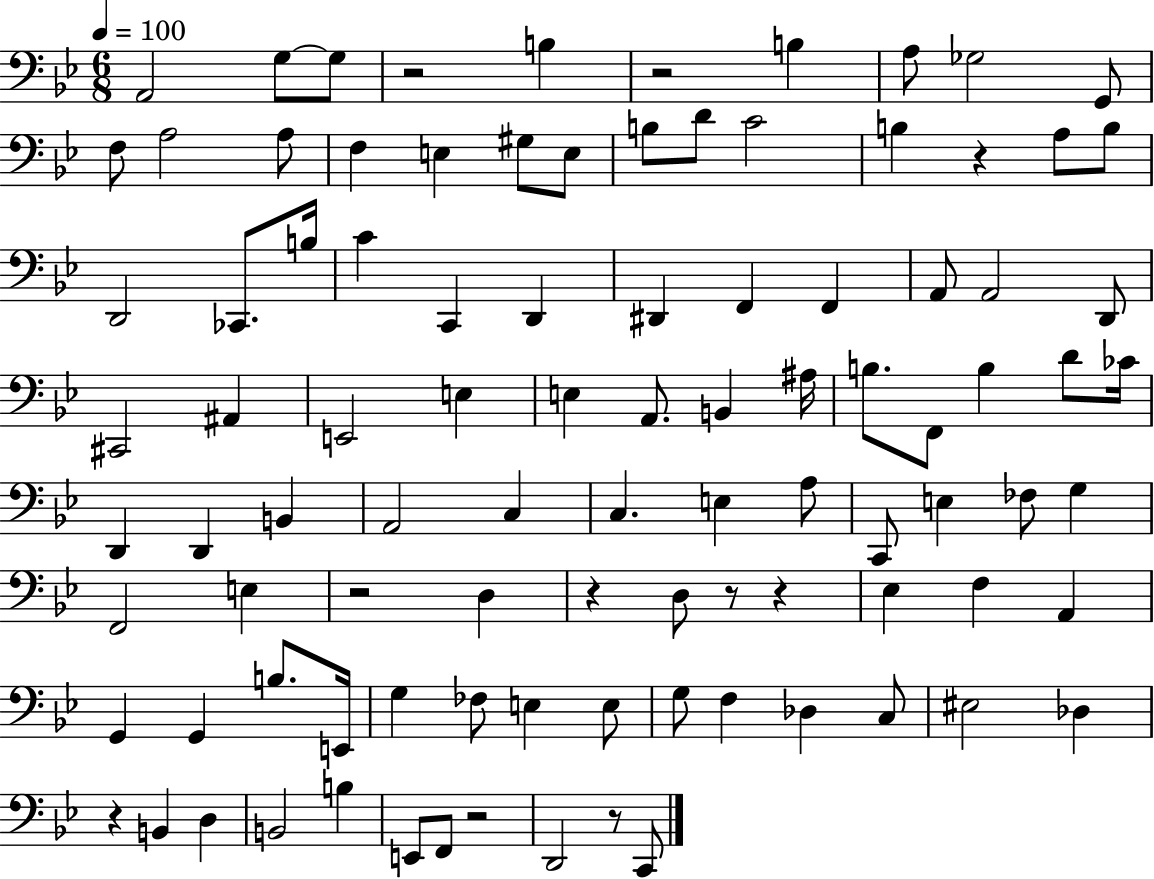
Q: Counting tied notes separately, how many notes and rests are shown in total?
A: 97